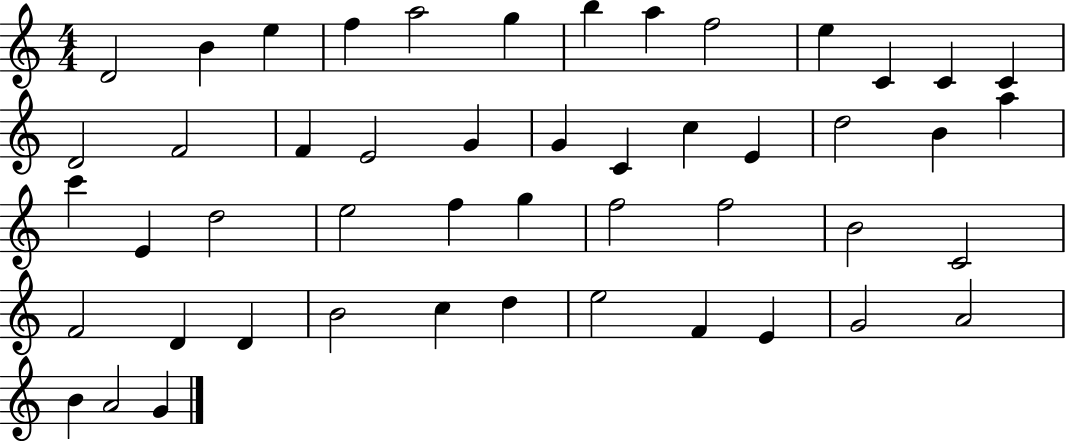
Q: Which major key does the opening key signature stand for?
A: C major